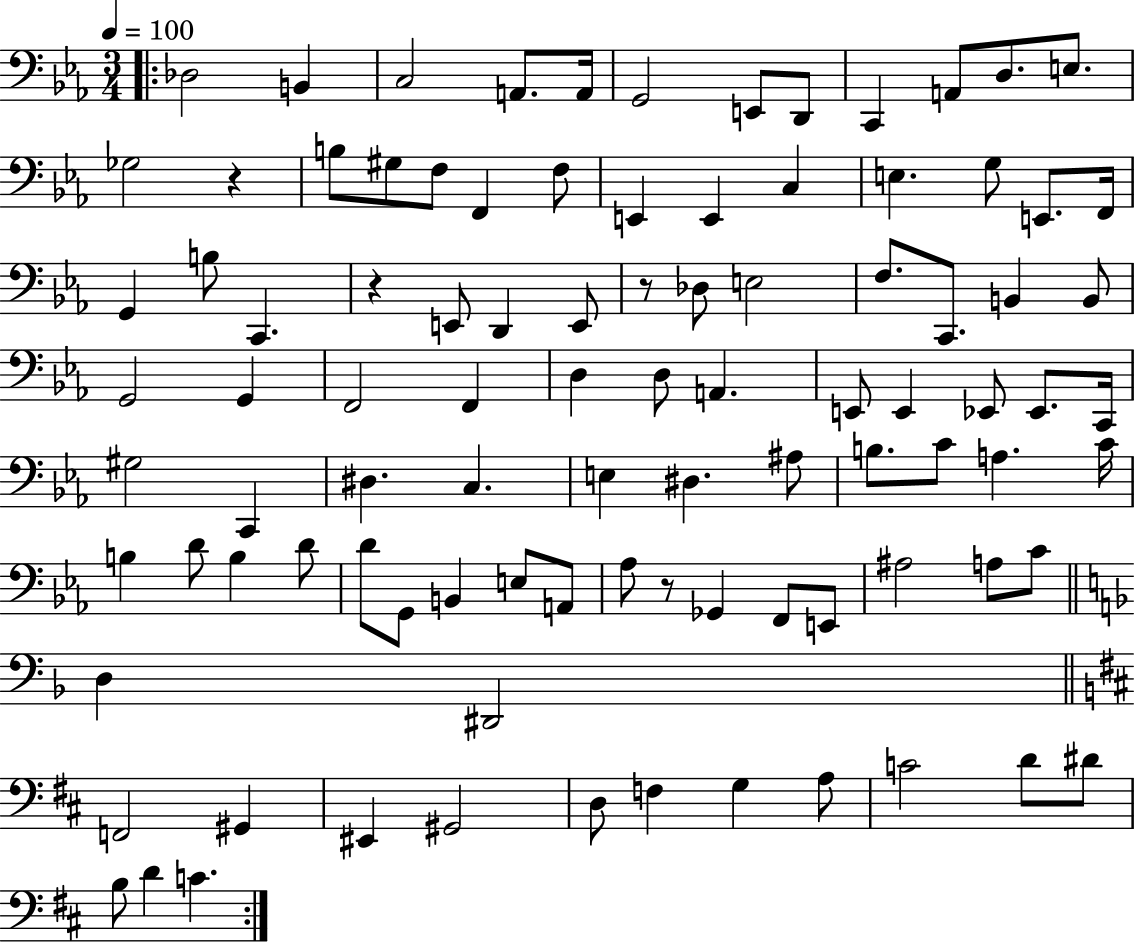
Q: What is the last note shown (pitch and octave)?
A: C4